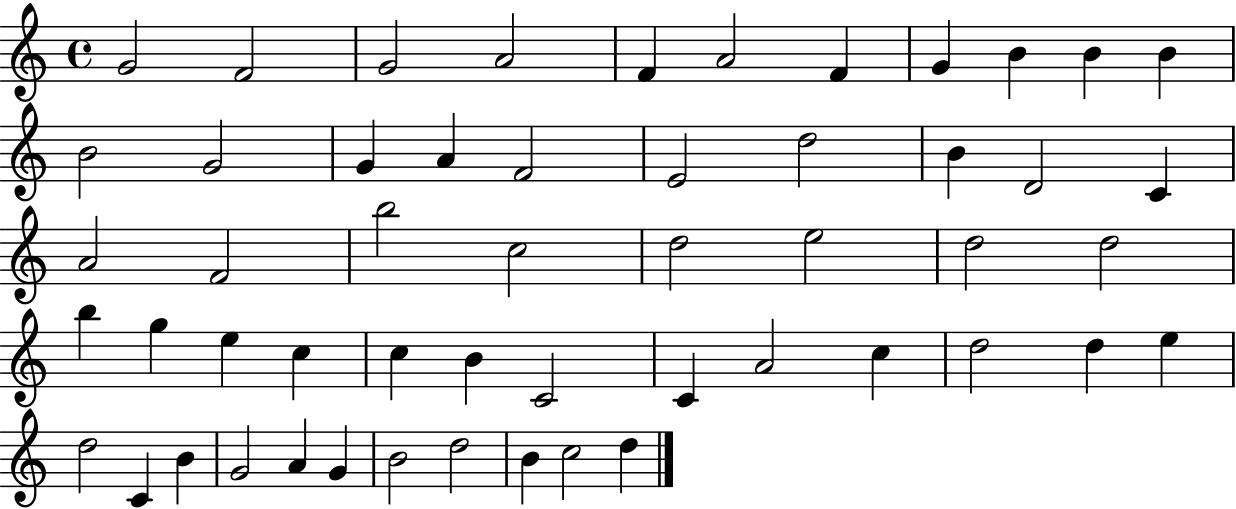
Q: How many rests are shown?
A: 0